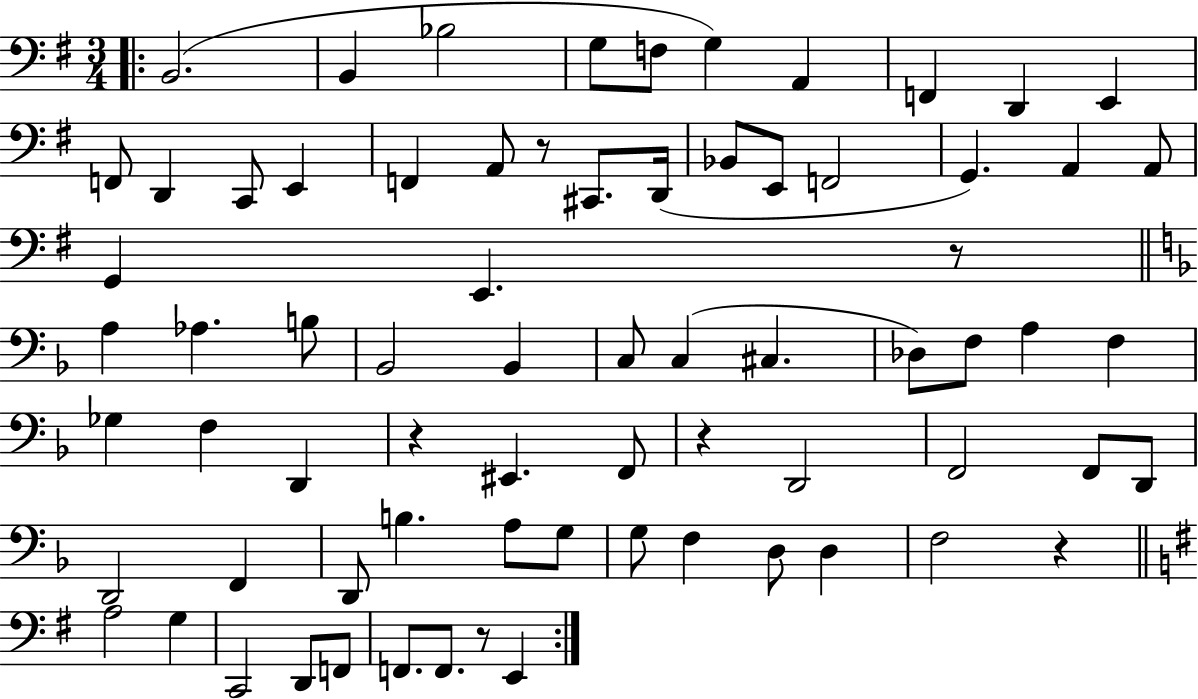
X:1
T:
M:3/4
L:1/8
K:G clef=bass
|: (B,,6 | B,,2 _B,4 | G, =F, G,2) A,,2 | =F,,2 D,,2 E,,2 |
=F,, D,,2 C,, E,,2 | =F,,2 A,, z ^C,,3/2 (D,,/2 | _B,, E,, =F,,4 | G,,3) A,,2 A,, |
G,,2 E,,3 z ||
K:F clef=bass
A,2 _A,3 =B, | B,,4 B,,2 | C, (C,2 ^C,3 | _D,) F, A,2 F,2 |
_G,2 F,2 D,,2 | z2 ^E,,3 F,, | z2 D,,4 | F,,4 F,, D,, |
D,,4 F,,2 | D,, =B,3 A, G, | G, F,2 D, D,2 | F,4 z2 ||
K:G clef=bass
A,4 G,2 | C,,4 D,, =F,, | =F,,3/2 =F,,3/2 z E,,2 :|